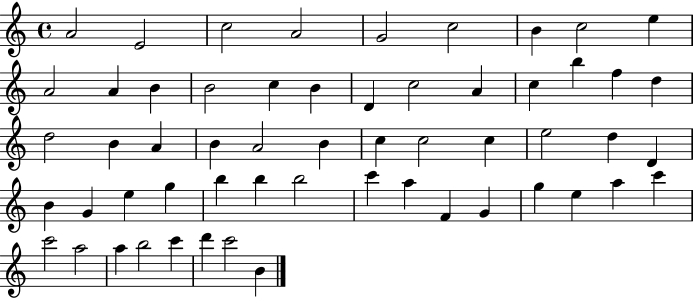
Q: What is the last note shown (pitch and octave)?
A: B4